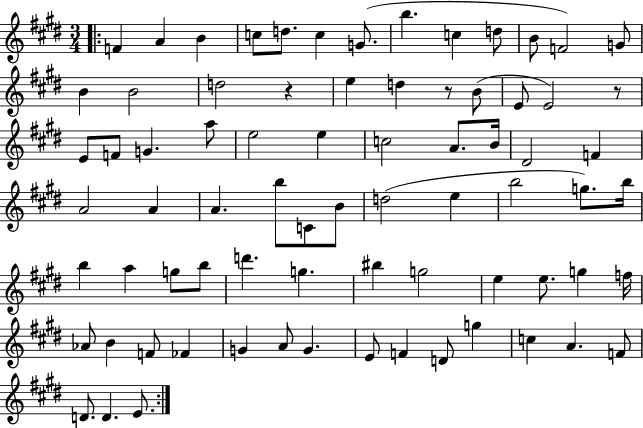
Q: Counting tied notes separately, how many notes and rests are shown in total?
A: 75